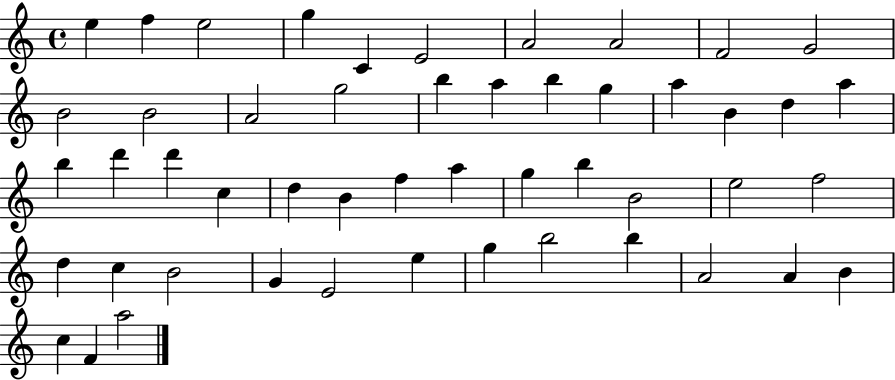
X:1
T:
M:C
L:1/8
K:C
e2 f2 e4 | g2 C2 E4 | A4 A4 | F4 G4 |
B4 B4 | A4 g4 | b2 a2 b2 g2 | a2 B2 d2 a2 |
b2 d'2 d'2 c2 | d2 B2 f2 a2 | g2 b2 B4 | e4 f4 |
d2 c2 B4 | G2 E4 e2 | g2 b4 b2 | A4 A2 B2 |
c2 F2 a4 |]